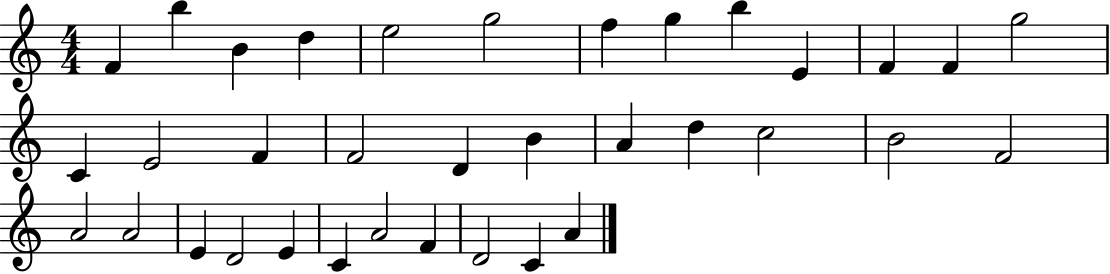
{
  \clef treble
  \numericTimeSignature
  \time 4/4
  \key c \major
  f'4 b''4 b'4 d''4 | e''2 g''2 | f''4 g''4 b''4 e'4 | f'4 f'4 g''2 | \break c'4 e'2 f'4 | f'2 d'4 b'4 | a'4 d''4 c''2 | b'2 f'2 | \break a'2 a'2 | e'4 d'2 e'4 | c'4 a'2 f'4 | d'2 c'4 a'4 | \break \bar "|."
}